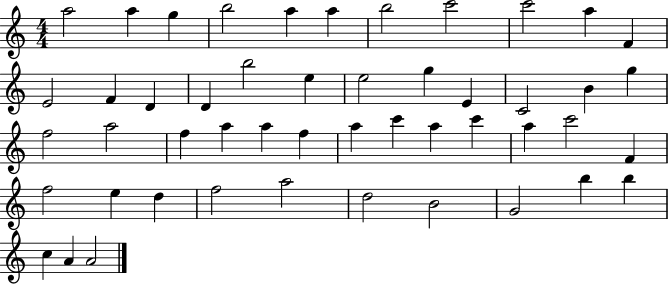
X:1
T:
M:4/4
L:1/8
K:C
a4 a2 g2 | b4 a2 a2 | b4 c'4 | c'4 a2 F2 |
E4 F2 D2 | D2 b4 e2 | e4 g2 E2 | C4 B2 g2 |
f4 a4 | f2 a2 a2 f2 | a2 c'2 a2 c'2 | a2 c'4 F2 |
f4 e2 d2 | f4 a4 | d4 B4 | G4 b2 b2 |
c2 A2 A4 |]